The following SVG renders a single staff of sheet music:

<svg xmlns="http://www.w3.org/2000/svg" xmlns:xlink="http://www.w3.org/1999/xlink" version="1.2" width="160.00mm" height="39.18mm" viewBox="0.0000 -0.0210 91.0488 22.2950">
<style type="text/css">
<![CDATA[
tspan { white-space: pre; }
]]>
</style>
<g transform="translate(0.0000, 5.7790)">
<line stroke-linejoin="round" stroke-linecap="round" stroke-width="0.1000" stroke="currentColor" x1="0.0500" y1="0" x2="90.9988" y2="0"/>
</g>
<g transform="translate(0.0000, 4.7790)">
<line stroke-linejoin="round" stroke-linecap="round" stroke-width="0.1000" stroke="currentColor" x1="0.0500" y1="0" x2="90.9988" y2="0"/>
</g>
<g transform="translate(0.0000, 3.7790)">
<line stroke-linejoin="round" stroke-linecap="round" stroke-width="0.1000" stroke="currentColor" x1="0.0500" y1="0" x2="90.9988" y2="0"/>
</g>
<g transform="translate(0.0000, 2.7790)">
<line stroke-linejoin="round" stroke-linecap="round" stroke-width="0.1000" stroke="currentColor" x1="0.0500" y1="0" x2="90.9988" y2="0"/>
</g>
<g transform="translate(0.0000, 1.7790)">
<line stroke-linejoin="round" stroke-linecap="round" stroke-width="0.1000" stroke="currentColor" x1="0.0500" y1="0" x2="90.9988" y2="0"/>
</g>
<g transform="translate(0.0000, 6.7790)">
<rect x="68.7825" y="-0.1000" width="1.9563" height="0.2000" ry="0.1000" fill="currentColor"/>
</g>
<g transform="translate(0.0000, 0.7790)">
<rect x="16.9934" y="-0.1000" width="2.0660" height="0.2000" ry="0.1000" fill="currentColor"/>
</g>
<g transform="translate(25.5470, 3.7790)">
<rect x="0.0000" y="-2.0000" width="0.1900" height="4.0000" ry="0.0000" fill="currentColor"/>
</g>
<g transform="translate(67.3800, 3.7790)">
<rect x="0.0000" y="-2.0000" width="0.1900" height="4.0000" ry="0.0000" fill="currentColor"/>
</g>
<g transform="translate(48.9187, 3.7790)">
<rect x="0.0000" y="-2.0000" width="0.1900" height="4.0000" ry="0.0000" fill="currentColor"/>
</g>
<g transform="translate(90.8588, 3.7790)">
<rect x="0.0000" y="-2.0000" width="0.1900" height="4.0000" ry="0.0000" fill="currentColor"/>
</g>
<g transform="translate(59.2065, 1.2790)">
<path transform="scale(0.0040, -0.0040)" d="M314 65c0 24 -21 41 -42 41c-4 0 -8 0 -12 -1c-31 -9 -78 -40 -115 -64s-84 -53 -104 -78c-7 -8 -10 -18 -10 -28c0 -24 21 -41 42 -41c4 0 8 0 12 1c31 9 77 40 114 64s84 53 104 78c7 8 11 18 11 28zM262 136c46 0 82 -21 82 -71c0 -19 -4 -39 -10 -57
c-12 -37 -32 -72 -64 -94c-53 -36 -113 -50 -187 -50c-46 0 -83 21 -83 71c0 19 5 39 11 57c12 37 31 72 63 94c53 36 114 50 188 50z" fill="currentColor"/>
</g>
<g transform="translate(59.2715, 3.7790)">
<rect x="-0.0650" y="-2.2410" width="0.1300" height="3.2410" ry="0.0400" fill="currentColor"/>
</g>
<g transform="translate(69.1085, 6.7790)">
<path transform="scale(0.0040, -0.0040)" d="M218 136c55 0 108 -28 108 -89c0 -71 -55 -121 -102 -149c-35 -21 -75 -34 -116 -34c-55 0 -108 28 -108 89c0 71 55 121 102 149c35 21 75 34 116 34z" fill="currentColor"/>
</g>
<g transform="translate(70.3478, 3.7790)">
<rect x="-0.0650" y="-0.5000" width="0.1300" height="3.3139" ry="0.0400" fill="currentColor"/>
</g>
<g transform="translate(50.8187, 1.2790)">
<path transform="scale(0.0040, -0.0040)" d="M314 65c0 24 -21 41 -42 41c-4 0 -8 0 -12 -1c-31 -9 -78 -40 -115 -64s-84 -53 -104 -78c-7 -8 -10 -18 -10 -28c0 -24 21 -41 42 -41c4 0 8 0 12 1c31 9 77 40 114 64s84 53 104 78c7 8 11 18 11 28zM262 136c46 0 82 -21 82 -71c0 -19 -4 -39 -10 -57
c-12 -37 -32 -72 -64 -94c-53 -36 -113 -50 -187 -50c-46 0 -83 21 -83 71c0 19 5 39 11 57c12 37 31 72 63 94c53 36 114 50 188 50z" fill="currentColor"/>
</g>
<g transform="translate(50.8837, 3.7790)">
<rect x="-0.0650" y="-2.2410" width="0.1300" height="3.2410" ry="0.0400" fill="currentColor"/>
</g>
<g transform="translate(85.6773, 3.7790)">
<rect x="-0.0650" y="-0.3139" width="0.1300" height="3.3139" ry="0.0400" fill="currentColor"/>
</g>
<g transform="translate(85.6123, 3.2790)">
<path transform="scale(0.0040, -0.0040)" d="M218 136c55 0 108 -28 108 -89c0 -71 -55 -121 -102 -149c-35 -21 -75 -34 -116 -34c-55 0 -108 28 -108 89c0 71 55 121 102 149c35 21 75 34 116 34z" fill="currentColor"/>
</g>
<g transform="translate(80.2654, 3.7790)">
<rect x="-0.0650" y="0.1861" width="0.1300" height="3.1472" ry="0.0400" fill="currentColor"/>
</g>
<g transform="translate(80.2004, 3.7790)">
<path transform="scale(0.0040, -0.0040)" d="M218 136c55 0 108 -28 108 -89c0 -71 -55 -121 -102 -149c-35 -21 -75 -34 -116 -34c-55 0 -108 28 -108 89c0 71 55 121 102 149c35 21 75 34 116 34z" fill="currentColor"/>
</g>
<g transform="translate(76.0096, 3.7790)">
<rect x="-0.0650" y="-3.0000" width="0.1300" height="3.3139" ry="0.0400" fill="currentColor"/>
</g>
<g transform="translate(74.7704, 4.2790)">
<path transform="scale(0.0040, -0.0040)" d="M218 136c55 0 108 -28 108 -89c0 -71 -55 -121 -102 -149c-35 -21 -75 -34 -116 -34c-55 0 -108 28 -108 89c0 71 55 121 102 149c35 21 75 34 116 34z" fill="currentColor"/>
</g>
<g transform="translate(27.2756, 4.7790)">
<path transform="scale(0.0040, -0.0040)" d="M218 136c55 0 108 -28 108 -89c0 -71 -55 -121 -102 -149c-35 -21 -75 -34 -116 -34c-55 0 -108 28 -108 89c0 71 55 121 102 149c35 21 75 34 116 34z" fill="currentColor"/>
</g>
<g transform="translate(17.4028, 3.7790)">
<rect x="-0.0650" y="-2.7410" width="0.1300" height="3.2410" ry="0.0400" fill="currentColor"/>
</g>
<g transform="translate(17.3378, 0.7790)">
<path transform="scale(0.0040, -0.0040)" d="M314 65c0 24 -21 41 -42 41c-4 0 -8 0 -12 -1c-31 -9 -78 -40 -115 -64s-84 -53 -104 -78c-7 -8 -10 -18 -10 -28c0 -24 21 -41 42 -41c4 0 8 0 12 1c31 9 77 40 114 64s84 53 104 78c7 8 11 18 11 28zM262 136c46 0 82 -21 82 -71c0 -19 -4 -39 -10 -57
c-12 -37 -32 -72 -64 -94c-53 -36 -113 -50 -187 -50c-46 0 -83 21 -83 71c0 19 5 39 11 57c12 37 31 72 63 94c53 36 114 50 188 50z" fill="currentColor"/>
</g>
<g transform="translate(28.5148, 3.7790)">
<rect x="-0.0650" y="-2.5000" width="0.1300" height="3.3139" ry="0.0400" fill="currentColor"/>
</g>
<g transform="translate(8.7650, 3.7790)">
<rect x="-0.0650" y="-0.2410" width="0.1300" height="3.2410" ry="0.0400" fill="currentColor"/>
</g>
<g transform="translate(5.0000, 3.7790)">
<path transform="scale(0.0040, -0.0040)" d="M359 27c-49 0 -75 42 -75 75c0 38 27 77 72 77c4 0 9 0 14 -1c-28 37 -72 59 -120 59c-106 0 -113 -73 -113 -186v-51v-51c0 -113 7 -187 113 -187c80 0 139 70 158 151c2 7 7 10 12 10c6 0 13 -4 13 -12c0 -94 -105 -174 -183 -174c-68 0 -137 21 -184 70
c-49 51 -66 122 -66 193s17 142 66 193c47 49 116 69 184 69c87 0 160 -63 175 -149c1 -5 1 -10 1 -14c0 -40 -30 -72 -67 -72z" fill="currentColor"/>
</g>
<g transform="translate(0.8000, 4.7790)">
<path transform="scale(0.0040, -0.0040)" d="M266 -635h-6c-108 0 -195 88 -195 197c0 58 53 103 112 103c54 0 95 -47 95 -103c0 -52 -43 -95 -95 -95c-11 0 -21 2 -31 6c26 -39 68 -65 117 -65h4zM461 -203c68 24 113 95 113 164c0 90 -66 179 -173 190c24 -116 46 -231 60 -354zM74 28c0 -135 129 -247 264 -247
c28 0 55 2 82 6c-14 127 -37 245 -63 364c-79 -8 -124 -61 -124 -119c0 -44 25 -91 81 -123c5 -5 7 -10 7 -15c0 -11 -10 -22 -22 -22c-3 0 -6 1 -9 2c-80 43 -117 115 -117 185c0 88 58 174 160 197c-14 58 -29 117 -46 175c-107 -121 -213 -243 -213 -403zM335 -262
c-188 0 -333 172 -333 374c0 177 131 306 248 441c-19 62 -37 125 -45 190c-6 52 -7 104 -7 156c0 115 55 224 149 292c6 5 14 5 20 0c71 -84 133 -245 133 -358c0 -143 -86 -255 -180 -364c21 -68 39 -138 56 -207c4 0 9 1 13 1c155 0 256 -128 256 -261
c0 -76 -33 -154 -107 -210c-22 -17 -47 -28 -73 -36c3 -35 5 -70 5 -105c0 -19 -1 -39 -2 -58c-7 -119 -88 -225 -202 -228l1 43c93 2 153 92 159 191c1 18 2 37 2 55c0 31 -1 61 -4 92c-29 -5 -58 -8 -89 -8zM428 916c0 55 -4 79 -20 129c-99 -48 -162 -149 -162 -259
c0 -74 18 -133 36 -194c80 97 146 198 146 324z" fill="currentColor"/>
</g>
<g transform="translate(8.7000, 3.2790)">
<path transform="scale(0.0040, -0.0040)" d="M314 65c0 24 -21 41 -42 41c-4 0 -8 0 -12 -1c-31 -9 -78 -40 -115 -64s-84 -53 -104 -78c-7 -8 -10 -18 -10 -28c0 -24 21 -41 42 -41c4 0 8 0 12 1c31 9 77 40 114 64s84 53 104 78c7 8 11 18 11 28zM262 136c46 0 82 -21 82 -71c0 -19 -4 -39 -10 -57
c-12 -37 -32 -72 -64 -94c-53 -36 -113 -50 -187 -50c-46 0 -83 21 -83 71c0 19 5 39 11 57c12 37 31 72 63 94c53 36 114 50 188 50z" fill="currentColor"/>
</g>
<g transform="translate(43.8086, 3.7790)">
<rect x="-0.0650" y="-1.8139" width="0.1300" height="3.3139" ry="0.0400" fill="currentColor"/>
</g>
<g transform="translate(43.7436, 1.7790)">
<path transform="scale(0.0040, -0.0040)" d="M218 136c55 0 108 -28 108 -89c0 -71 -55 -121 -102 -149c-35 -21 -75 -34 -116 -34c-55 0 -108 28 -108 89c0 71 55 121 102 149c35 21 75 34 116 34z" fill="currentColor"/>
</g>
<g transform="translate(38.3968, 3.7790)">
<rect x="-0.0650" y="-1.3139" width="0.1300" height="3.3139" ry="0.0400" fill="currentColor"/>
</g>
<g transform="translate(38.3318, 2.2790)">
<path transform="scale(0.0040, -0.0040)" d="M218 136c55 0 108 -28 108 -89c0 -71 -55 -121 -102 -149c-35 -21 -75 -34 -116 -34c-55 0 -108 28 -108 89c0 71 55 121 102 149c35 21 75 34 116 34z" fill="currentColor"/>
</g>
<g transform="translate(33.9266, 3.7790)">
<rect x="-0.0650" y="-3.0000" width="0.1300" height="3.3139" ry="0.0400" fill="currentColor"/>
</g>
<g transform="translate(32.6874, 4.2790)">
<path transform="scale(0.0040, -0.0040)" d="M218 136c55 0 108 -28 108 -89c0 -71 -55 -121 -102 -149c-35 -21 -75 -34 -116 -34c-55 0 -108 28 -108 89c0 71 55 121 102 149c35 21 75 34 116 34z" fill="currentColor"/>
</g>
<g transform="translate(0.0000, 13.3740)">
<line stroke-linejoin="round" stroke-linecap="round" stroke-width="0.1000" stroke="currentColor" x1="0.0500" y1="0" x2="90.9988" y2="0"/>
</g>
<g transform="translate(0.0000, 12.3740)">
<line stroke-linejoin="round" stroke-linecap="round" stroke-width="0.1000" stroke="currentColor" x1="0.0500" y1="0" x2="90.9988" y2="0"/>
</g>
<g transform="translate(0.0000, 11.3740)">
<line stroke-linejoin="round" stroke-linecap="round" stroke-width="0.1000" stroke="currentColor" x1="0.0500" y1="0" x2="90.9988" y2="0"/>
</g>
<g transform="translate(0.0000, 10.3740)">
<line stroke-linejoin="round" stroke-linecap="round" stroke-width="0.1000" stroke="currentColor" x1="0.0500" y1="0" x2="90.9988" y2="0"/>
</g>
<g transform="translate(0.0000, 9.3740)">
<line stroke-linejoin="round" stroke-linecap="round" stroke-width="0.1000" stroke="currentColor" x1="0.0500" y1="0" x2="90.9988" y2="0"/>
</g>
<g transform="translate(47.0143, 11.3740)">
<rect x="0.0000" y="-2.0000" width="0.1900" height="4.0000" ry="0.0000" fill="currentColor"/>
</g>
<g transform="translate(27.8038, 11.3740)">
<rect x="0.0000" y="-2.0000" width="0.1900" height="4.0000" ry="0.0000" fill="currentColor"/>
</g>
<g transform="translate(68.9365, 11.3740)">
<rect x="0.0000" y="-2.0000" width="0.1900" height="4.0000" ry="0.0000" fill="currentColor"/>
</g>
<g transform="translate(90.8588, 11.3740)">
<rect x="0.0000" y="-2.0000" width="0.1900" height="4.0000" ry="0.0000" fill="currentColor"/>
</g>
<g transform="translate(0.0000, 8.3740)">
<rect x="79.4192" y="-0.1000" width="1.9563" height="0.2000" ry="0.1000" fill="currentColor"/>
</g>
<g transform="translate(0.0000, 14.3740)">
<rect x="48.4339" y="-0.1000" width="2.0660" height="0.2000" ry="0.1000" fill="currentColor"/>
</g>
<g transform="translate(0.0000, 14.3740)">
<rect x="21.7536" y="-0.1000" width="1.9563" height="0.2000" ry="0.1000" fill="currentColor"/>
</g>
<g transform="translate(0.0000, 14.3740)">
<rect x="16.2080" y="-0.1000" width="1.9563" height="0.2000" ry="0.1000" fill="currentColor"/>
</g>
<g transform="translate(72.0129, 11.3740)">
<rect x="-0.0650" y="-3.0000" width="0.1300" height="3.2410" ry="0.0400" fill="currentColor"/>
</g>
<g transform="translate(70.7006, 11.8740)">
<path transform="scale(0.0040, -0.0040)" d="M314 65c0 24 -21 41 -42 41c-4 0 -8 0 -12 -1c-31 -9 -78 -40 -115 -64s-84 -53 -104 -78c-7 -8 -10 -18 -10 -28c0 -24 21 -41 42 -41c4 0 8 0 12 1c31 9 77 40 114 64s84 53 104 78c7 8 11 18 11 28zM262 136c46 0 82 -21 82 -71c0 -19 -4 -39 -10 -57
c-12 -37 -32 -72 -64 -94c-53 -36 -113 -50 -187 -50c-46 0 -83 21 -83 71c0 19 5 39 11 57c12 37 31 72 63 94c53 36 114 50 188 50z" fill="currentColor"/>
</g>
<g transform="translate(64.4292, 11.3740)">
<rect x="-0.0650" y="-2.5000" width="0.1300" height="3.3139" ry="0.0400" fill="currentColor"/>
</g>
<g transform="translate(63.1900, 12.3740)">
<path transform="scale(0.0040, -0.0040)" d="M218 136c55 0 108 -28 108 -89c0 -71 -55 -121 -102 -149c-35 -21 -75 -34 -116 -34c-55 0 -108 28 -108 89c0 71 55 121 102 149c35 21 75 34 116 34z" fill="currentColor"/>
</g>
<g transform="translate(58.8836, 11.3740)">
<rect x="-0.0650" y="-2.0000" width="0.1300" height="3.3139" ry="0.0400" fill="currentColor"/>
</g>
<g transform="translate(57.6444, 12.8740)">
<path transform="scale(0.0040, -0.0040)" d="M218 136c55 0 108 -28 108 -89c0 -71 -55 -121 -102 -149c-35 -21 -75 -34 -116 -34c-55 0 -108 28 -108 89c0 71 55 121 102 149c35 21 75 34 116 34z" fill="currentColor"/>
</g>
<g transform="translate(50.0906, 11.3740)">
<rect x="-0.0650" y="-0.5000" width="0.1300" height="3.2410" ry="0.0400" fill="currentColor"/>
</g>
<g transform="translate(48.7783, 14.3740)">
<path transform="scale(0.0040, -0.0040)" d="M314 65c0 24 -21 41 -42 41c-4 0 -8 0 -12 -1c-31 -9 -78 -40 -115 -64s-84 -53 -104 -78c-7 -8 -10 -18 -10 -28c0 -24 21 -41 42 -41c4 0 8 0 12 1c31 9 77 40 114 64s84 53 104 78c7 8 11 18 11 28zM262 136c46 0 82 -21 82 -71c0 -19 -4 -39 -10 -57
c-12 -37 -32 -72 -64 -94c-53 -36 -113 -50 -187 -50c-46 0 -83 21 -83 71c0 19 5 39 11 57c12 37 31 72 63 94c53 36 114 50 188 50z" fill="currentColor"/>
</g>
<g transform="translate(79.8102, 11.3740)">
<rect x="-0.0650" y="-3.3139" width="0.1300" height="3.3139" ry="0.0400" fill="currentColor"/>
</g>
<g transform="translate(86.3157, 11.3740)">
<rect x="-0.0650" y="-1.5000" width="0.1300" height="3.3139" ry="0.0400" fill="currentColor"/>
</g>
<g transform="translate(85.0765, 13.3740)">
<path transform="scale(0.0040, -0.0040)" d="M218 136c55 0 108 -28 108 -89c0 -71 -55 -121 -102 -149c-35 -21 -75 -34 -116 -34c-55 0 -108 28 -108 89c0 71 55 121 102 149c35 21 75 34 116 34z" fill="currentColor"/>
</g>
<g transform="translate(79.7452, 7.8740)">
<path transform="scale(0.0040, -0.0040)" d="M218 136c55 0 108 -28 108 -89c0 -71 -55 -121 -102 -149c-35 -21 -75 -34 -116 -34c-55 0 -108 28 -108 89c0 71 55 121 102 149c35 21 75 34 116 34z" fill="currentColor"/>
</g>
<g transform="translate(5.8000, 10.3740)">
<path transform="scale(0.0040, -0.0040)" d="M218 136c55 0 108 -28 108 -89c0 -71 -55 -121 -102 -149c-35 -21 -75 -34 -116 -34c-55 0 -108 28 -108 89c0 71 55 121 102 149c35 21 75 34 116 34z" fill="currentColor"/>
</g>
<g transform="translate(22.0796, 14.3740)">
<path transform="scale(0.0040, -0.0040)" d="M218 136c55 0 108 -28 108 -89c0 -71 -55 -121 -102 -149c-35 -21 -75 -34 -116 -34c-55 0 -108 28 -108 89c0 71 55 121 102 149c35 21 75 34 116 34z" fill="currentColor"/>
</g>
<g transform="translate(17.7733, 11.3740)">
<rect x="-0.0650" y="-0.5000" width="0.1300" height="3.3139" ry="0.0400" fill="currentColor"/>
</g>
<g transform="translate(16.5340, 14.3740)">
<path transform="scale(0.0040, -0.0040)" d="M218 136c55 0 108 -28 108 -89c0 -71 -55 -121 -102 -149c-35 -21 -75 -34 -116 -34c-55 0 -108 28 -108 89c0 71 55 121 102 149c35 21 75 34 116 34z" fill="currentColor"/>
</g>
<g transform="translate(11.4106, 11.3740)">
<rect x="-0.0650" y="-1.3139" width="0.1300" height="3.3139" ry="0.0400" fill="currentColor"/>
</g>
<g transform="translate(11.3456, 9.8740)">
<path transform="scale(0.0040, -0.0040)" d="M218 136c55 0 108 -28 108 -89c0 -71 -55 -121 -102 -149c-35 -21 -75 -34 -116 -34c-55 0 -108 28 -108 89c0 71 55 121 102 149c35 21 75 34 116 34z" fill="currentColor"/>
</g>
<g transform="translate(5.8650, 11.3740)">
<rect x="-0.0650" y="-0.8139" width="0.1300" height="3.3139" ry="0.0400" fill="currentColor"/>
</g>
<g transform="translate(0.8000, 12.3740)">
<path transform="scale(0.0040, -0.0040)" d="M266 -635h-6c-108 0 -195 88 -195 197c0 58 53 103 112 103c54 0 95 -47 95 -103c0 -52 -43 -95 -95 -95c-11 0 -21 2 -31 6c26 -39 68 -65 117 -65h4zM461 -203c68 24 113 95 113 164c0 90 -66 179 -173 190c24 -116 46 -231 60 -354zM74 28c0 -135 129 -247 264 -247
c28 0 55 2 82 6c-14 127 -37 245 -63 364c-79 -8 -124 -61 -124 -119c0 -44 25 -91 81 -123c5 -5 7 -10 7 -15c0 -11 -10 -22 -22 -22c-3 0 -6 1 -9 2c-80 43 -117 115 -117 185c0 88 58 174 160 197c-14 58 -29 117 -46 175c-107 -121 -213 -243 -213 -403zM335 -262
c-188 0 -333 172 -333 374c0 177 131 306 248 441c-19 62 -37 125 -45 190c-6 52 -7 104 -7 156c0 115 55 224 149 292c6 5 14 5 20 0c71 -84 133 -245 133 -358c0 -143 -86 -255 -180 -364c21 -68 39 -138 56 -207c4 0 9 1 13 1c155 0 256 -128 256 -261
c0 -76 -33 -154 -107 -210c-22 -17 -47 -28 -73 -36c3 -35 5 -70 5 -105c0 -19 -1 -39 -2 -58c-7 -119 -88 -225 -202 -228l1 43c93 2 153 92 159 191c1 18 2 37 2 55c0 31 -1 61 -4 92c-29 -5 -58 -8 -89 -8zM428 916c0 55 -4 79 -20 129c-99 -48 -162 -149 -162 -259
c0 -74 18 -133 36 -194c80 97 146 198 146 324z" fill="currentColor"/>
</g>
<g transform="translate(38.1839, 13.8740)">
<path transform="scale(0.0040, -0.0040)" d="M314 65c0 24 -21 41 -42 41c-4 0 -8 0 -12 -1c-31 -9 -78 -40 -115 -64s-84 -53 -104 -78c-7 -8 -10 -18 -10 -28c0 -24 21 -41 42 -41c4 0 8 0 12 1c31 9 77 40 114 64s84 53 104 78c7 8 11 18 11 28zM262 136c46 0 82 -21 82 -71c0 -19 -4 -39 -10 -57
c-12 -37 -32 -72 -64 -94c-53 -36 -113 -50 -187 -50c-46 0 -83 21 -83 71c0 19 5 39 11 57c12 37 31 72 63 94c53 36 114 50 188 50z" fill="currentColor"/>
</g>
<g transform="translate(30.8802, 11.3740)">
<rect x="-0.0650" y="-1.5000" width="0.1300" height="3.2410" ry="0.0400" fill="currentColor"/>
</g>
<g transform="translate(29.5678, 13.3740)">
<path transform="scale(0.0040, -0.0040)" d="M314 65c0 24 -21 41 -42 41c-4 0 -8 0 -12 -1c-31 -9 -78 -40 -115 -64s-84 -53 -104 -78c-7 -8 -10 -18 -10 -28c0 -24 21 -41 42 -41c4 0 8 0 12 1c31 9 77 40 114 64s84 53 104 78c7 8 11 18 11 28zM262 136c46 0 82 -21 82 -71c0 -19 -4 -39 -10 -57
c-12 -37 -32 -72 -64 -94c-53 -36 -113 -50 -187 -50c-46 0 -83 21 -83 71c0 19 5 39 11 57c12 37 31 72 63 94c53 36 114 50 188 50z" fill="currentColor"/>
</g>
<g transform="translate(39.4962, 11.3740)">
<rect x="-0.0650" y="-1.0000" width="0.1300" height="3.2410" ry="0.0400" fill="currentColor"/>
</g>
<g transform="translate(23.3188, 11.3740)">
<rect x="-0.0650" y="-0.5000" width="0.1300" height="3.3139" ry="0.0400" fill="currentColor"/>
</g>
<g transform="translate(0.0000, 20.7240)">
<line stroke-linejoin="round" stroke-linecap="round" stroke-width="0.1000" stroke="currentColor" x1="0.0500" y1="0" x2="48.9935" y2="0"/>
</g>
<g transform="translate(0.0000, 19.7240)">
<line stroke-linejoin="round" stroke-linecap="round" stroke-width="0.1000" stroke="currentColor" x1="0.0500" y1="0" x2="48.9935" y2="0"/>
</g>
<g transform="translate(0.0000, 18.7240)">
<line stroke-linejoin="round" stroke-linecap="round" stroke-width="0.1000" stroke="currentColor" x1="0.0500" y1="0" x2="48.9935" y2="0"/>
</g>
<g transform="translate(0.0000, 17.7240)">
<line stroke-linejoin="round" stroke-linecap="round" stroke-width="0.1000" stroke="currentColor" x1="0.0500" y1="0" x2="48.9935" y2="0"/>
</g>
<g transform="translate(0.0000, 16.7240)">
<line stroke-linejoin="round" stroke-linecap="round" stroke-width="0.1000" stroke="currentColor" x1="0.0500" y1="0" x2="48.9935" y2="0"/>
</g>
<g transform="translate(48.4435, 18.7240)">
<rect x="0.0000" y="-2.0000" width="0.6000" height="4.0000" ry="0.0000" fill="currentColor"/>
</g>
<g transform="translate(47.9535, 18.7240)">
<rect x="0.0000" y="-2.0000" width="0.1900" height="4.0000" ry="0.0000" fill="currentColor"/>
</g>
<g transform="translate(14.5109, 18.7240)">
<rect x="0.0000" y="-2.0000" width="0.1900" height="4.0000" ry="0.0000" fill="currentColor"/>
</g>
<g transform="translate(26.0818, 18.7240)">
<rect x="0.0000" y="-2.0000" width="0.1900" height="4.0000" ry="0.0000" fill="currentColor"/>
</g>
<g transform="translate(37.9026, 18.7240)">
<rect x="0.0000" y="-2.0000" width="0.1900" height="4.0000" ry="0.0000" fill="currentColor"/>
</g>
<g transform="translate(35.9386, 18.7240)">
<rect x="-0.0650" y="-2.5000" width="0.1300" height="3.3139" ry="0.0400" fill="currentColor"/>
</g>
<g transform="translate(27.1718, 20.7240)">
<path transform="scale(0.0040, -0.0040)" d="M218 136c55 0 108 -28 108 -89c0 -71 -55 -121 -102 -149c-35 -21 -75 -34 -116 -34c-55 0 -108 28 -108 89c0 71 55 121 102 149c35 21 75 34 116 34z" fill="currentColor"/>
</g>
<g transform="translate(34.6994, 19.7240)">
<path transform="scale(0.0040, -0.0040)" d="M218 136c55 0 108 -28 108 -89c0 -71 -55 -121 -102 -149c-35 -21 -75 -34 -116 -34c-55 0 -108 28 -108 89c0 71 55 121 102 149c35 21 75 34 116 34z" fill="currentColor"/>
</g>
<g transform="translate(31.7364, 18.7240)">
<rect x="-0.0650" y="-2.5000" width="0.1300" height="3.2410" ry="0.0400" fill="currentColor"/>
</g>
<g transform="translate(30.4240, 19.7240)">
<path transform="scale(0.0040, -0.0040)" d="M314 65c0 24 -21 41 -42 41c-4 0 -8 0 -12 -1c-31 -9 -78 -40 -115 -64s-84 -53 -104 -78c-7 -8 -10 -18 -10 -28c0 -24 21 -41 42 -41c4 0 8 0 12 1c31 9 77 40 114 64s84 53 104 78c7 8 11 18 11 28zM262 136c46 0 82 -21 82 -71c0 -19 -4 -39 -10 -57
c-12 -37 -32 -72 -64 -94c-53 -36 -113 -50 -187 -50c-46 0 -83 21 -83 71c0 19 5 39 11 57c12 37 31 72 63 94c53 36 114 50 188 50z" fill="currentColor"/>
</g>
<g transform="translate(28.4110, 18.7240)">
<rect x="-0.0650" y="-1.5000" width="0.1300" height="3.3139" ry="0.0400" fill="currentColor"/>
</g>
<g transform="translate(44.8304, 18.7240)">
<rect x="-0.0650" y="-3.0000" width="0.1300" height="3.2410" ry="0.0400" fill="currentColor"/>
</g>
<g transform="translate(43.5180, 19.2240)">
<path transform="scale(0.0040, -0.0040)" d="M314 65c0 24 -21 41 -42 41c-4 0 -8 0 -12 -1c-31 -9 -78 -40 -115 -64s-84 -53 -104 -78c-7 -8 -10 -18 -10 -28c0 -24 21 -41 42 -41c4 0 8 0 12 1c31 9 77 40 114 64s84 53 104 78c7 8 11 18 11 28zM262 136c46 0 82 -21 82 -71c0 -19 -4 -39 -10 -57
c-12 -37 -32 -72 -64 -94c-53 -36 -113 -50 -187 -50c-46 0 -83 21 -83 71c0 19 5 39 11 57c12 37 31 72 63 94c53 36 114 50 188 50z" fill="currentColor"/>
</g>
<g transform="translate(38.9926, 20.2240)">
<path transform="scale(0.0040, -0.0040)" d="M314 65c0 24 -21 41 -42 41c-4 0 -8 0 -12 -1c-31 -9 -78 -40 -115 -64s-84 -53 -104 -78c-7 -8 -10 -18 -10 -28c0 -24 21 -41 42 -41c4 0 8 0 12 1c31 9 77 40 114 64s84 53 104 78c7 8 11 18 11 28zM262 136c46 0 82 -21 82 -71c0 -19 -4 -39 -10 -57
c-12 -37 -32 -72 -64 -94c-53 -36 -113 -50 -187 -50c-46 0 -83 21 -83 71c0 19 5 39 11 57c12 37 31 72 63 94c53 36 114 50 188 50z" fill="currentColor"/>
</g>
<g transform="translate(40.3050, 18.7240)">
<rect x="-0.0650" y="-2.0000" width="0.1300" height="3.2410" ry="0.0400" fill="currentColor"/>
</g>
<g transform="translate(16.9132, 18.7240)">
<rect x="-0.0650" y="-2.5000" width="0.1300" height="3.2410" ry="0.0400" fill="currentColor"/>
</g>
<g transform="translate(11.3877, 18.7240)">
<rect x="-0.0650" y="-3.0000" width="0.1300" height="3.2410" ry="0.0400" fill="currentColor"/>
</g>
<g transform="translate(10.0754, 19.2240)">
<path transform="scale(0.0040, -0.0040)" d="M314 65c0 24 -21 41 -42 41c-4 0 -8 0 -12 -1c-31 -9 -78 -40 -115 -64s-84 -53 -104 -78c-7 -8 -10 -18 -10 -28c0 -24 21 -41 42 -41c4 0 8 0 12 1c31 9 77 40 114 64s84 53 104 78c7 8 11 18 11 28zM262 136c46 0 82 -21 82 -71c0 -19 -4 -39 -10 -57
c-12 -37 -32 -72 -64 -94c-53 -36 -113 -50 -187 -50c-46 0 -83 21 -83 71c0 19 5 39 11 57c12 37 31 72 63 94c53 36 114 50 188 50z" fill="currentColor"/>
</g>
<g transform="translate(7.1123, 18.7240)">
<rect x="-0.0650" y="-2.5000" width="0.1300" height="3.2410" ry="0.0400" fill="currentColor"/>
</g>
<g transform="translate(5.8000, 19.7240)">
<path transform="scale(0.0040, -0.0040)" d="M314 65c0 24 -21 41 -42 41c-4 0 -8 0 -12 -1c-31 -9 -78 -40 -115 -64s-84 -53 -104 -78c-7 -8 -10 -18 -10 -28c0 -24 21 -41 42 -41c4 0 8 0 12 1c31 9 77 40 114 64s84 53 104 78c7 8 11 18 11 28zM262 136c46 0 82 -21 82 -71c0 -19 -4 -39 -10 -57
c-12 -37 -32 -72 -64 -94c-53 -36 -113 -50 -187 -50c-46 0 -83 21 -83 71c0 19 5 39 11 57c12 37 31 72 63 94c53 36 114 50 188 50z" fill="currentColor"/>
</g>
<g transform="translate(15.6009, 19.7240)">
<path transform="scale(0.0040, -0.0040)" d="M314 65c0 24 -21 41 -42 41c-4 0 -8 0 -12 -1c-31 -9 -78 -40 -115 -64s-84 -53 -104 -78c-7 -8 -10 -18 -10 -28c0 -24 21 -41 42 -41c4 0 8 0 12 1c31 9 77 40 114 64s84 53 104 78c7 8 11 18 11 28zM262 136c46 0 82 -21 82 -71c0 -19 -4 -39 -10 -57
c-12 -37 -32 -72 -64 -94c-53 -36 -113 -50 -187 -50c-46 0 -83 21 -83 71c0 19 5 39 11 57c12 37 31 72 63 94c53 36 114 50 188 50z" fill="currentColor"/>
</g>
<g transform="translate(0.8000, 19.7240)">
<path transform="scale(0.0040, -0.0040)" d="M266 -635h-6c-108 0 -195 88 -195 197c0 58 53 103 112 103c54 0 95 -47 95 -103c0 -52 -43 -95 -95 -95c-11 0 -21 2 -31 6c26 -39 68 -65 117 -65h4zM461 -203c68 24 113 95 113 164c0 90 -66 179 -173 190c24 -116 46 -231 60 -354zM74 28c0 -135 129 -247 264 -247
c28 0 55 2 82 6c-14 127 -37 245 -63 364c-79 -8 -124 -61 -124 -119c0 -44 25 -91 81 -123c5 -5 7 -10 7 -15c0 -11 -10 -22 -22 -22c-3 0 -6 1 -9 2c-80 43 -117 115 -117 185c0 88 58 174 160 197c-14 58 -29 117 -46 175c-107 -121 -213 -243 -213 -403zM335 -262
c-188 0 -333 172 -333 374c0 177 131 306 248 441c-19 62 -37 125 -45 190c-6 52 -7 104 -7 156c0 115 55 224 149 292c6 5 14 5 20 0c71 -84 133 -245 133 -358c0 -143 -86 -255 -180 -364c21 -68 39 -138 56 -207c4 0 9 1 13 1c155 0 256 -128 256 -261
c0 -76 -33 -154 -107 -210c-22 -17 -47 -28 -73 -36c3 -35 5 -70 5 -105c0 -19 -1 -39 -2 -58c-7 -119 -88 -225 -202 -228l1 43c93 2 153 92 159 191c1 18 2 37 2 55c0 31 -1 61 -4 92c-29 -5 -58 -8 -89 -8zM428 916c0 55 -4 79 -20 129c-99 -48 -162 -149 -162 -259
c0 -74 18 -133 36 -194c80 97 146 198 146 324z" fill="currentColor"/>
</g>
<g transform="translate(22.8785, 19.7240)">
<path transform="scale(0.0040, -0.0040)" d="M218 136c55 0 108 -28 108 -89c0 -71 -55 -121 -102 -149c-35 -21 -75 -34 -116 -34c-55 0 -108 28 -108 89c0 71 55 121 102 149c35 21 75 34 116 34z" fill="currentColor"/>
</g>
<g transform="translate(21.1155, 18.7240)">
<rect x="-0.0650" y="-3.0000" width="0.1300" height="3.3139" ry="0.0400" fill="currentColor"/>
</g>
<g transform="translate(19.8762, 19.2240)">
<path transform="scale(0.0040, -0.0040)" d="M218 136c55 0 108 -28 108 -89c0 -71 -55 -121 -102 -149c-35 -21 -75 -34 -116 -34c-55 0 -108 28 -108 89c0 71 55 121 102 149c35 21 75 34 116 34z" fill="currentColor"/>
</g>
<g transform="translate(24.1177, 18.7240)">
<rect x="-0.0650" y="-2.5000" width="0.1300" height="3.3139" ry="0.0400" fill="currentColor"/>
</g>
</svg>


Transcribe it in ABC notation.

X:1
T:
M:C
L:1/8
K:C
c4 a4 | G2 A2 e2 f2 | g4 g4 | C2 A2 B2 c2 |
d2 e2 C2 C2 | E4 D4 | C4 F2 G2 | A4 b2 E2 |
G4 A4 | G4 A2 G2 | E2 G4 G2 | F4 A4 |]